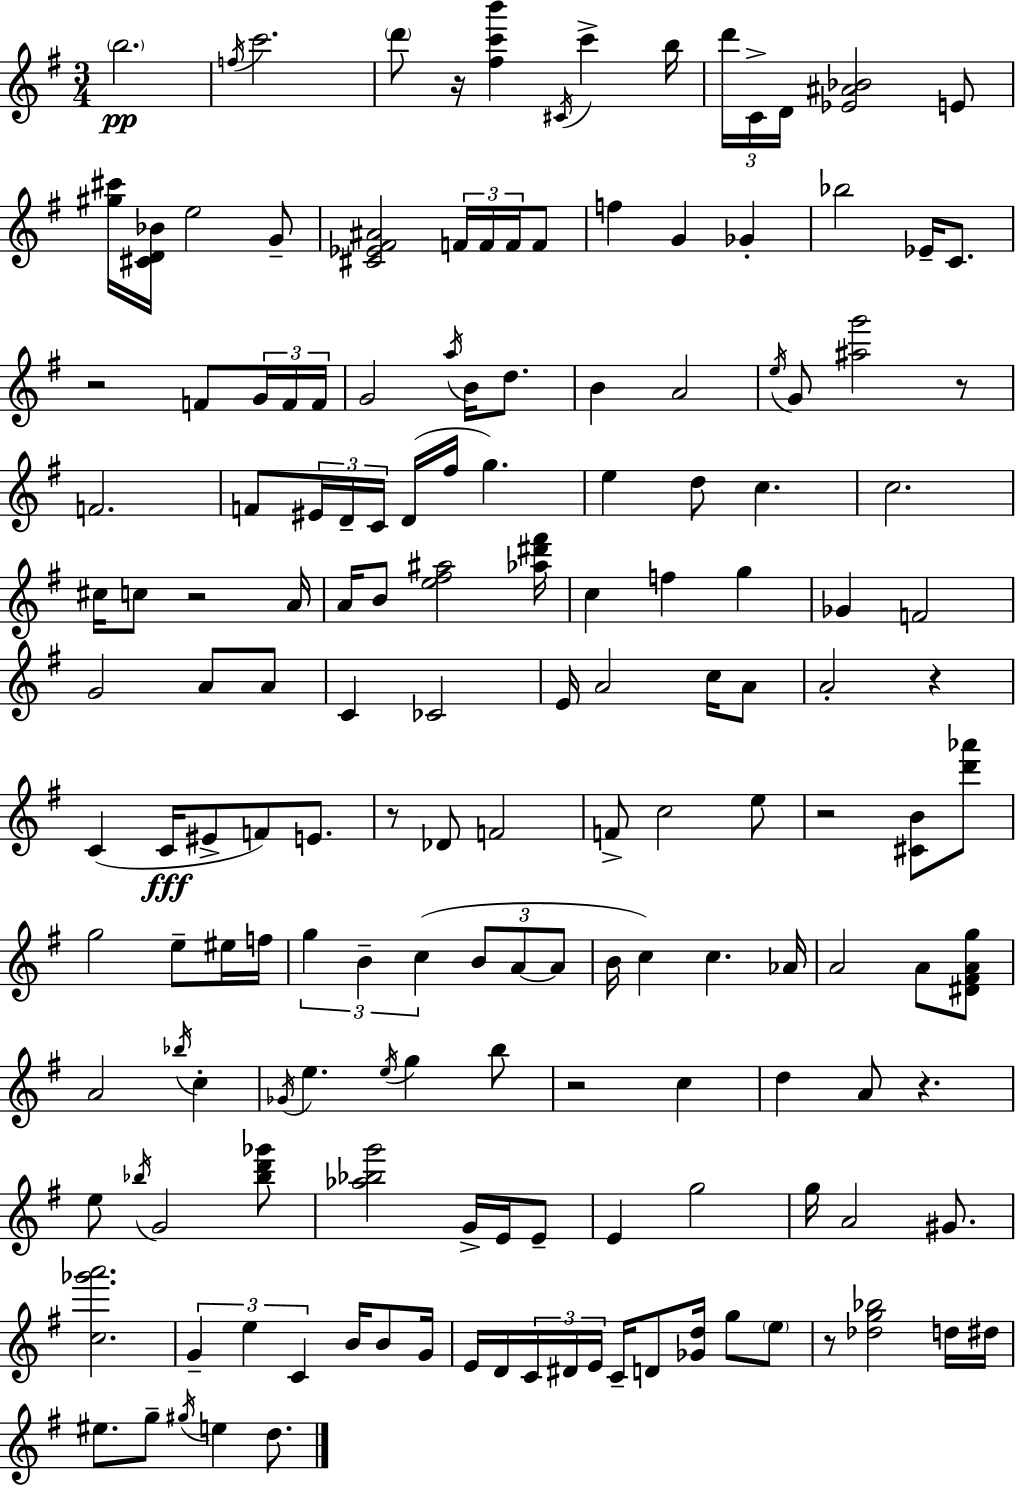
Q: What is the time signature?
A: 3/4